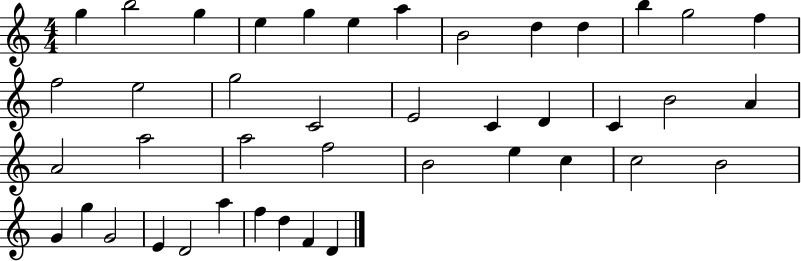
{
  \clef treble
  \numericTimeSignature
  \time 4/4
  \key c \major
  g''4 b''2 g''4 | e''4 g''4 e''4 a''4 | b'2 d''4 d''4 | b''4 g''2 f''4 | \break f''2 e''2 | g''2 c'2 | e'2 c'4 d'4 | c'4 b'2 a'4 | \break a'2 a''2 | a''2 f''2 | b'2 e''4 c''4 | c''2 b'2 | \break g'4 g''4 g'2 | e'4 d'2 a''4 | f''4 d''4 f'4 d'4 | \bar "|."
}